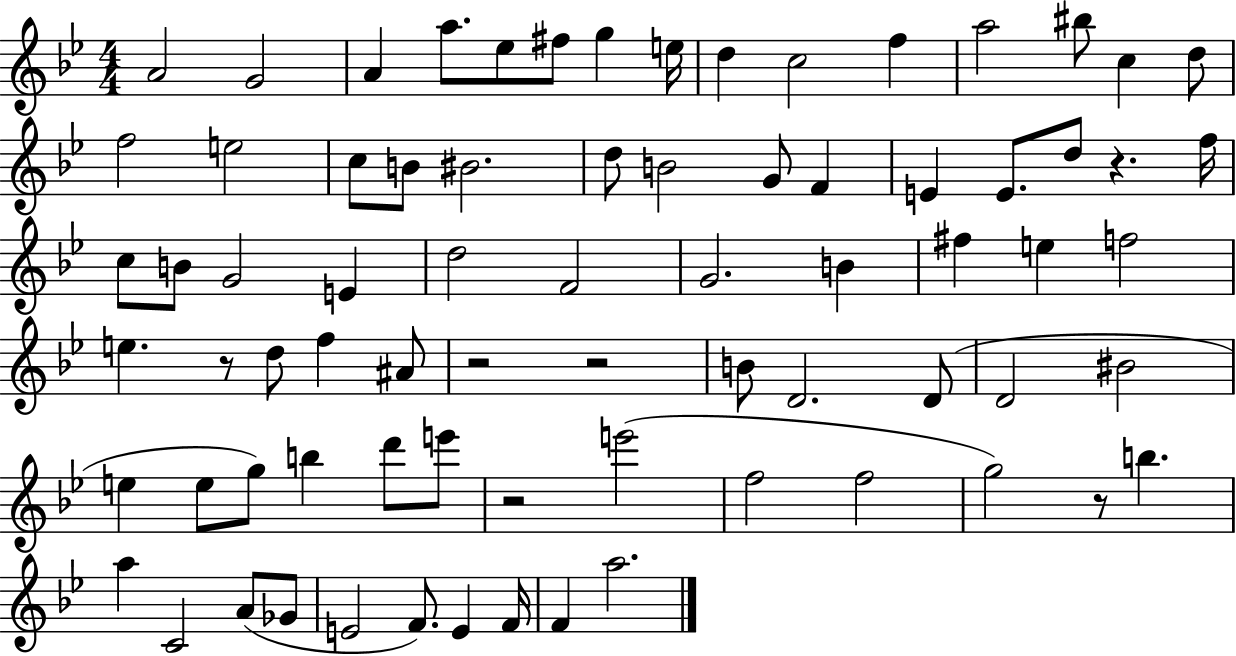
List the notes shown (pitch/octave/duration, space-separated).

A4/h G4/h A4/q A5/e. Eb5/e F#5/e G5/q E5/s D5/q C5/h F5/q A5/h B#5/e C5/q D5/e F5/h E5/h C5/e B4/e B#4/h. D5/e B4/h G4/e F4/q E4/q E4/e. D5/e R/q. F5/s C5/e B4/e G4/h E4/q D5/h F4/h G4/h. B4/q F#5/q E5/q F5/h E5/q. R/e D5/e F5/q A#4/e R/h R/h B4/e D4/h. D4/e D4/h B#4/h E5/q E5/e G5/e B5/q D6/e E6/e R/h E6/h F5/h F5/h G5/h R/e B5/q. A5/q C4/h A4/e Gb4/e E4/h F4/e. E4/q F4/s F4/q A5/h.